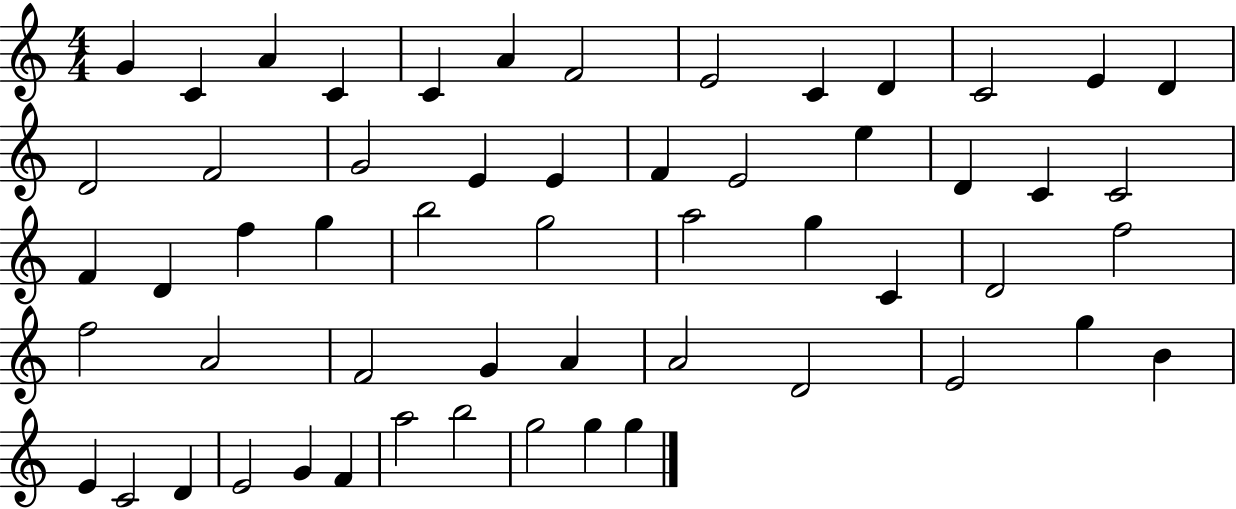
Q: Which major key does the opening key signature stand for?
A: C major